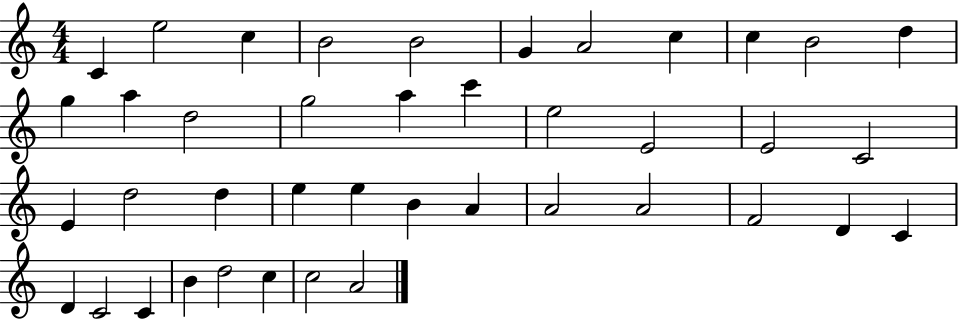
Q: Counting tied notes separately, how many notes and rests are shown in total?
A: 41